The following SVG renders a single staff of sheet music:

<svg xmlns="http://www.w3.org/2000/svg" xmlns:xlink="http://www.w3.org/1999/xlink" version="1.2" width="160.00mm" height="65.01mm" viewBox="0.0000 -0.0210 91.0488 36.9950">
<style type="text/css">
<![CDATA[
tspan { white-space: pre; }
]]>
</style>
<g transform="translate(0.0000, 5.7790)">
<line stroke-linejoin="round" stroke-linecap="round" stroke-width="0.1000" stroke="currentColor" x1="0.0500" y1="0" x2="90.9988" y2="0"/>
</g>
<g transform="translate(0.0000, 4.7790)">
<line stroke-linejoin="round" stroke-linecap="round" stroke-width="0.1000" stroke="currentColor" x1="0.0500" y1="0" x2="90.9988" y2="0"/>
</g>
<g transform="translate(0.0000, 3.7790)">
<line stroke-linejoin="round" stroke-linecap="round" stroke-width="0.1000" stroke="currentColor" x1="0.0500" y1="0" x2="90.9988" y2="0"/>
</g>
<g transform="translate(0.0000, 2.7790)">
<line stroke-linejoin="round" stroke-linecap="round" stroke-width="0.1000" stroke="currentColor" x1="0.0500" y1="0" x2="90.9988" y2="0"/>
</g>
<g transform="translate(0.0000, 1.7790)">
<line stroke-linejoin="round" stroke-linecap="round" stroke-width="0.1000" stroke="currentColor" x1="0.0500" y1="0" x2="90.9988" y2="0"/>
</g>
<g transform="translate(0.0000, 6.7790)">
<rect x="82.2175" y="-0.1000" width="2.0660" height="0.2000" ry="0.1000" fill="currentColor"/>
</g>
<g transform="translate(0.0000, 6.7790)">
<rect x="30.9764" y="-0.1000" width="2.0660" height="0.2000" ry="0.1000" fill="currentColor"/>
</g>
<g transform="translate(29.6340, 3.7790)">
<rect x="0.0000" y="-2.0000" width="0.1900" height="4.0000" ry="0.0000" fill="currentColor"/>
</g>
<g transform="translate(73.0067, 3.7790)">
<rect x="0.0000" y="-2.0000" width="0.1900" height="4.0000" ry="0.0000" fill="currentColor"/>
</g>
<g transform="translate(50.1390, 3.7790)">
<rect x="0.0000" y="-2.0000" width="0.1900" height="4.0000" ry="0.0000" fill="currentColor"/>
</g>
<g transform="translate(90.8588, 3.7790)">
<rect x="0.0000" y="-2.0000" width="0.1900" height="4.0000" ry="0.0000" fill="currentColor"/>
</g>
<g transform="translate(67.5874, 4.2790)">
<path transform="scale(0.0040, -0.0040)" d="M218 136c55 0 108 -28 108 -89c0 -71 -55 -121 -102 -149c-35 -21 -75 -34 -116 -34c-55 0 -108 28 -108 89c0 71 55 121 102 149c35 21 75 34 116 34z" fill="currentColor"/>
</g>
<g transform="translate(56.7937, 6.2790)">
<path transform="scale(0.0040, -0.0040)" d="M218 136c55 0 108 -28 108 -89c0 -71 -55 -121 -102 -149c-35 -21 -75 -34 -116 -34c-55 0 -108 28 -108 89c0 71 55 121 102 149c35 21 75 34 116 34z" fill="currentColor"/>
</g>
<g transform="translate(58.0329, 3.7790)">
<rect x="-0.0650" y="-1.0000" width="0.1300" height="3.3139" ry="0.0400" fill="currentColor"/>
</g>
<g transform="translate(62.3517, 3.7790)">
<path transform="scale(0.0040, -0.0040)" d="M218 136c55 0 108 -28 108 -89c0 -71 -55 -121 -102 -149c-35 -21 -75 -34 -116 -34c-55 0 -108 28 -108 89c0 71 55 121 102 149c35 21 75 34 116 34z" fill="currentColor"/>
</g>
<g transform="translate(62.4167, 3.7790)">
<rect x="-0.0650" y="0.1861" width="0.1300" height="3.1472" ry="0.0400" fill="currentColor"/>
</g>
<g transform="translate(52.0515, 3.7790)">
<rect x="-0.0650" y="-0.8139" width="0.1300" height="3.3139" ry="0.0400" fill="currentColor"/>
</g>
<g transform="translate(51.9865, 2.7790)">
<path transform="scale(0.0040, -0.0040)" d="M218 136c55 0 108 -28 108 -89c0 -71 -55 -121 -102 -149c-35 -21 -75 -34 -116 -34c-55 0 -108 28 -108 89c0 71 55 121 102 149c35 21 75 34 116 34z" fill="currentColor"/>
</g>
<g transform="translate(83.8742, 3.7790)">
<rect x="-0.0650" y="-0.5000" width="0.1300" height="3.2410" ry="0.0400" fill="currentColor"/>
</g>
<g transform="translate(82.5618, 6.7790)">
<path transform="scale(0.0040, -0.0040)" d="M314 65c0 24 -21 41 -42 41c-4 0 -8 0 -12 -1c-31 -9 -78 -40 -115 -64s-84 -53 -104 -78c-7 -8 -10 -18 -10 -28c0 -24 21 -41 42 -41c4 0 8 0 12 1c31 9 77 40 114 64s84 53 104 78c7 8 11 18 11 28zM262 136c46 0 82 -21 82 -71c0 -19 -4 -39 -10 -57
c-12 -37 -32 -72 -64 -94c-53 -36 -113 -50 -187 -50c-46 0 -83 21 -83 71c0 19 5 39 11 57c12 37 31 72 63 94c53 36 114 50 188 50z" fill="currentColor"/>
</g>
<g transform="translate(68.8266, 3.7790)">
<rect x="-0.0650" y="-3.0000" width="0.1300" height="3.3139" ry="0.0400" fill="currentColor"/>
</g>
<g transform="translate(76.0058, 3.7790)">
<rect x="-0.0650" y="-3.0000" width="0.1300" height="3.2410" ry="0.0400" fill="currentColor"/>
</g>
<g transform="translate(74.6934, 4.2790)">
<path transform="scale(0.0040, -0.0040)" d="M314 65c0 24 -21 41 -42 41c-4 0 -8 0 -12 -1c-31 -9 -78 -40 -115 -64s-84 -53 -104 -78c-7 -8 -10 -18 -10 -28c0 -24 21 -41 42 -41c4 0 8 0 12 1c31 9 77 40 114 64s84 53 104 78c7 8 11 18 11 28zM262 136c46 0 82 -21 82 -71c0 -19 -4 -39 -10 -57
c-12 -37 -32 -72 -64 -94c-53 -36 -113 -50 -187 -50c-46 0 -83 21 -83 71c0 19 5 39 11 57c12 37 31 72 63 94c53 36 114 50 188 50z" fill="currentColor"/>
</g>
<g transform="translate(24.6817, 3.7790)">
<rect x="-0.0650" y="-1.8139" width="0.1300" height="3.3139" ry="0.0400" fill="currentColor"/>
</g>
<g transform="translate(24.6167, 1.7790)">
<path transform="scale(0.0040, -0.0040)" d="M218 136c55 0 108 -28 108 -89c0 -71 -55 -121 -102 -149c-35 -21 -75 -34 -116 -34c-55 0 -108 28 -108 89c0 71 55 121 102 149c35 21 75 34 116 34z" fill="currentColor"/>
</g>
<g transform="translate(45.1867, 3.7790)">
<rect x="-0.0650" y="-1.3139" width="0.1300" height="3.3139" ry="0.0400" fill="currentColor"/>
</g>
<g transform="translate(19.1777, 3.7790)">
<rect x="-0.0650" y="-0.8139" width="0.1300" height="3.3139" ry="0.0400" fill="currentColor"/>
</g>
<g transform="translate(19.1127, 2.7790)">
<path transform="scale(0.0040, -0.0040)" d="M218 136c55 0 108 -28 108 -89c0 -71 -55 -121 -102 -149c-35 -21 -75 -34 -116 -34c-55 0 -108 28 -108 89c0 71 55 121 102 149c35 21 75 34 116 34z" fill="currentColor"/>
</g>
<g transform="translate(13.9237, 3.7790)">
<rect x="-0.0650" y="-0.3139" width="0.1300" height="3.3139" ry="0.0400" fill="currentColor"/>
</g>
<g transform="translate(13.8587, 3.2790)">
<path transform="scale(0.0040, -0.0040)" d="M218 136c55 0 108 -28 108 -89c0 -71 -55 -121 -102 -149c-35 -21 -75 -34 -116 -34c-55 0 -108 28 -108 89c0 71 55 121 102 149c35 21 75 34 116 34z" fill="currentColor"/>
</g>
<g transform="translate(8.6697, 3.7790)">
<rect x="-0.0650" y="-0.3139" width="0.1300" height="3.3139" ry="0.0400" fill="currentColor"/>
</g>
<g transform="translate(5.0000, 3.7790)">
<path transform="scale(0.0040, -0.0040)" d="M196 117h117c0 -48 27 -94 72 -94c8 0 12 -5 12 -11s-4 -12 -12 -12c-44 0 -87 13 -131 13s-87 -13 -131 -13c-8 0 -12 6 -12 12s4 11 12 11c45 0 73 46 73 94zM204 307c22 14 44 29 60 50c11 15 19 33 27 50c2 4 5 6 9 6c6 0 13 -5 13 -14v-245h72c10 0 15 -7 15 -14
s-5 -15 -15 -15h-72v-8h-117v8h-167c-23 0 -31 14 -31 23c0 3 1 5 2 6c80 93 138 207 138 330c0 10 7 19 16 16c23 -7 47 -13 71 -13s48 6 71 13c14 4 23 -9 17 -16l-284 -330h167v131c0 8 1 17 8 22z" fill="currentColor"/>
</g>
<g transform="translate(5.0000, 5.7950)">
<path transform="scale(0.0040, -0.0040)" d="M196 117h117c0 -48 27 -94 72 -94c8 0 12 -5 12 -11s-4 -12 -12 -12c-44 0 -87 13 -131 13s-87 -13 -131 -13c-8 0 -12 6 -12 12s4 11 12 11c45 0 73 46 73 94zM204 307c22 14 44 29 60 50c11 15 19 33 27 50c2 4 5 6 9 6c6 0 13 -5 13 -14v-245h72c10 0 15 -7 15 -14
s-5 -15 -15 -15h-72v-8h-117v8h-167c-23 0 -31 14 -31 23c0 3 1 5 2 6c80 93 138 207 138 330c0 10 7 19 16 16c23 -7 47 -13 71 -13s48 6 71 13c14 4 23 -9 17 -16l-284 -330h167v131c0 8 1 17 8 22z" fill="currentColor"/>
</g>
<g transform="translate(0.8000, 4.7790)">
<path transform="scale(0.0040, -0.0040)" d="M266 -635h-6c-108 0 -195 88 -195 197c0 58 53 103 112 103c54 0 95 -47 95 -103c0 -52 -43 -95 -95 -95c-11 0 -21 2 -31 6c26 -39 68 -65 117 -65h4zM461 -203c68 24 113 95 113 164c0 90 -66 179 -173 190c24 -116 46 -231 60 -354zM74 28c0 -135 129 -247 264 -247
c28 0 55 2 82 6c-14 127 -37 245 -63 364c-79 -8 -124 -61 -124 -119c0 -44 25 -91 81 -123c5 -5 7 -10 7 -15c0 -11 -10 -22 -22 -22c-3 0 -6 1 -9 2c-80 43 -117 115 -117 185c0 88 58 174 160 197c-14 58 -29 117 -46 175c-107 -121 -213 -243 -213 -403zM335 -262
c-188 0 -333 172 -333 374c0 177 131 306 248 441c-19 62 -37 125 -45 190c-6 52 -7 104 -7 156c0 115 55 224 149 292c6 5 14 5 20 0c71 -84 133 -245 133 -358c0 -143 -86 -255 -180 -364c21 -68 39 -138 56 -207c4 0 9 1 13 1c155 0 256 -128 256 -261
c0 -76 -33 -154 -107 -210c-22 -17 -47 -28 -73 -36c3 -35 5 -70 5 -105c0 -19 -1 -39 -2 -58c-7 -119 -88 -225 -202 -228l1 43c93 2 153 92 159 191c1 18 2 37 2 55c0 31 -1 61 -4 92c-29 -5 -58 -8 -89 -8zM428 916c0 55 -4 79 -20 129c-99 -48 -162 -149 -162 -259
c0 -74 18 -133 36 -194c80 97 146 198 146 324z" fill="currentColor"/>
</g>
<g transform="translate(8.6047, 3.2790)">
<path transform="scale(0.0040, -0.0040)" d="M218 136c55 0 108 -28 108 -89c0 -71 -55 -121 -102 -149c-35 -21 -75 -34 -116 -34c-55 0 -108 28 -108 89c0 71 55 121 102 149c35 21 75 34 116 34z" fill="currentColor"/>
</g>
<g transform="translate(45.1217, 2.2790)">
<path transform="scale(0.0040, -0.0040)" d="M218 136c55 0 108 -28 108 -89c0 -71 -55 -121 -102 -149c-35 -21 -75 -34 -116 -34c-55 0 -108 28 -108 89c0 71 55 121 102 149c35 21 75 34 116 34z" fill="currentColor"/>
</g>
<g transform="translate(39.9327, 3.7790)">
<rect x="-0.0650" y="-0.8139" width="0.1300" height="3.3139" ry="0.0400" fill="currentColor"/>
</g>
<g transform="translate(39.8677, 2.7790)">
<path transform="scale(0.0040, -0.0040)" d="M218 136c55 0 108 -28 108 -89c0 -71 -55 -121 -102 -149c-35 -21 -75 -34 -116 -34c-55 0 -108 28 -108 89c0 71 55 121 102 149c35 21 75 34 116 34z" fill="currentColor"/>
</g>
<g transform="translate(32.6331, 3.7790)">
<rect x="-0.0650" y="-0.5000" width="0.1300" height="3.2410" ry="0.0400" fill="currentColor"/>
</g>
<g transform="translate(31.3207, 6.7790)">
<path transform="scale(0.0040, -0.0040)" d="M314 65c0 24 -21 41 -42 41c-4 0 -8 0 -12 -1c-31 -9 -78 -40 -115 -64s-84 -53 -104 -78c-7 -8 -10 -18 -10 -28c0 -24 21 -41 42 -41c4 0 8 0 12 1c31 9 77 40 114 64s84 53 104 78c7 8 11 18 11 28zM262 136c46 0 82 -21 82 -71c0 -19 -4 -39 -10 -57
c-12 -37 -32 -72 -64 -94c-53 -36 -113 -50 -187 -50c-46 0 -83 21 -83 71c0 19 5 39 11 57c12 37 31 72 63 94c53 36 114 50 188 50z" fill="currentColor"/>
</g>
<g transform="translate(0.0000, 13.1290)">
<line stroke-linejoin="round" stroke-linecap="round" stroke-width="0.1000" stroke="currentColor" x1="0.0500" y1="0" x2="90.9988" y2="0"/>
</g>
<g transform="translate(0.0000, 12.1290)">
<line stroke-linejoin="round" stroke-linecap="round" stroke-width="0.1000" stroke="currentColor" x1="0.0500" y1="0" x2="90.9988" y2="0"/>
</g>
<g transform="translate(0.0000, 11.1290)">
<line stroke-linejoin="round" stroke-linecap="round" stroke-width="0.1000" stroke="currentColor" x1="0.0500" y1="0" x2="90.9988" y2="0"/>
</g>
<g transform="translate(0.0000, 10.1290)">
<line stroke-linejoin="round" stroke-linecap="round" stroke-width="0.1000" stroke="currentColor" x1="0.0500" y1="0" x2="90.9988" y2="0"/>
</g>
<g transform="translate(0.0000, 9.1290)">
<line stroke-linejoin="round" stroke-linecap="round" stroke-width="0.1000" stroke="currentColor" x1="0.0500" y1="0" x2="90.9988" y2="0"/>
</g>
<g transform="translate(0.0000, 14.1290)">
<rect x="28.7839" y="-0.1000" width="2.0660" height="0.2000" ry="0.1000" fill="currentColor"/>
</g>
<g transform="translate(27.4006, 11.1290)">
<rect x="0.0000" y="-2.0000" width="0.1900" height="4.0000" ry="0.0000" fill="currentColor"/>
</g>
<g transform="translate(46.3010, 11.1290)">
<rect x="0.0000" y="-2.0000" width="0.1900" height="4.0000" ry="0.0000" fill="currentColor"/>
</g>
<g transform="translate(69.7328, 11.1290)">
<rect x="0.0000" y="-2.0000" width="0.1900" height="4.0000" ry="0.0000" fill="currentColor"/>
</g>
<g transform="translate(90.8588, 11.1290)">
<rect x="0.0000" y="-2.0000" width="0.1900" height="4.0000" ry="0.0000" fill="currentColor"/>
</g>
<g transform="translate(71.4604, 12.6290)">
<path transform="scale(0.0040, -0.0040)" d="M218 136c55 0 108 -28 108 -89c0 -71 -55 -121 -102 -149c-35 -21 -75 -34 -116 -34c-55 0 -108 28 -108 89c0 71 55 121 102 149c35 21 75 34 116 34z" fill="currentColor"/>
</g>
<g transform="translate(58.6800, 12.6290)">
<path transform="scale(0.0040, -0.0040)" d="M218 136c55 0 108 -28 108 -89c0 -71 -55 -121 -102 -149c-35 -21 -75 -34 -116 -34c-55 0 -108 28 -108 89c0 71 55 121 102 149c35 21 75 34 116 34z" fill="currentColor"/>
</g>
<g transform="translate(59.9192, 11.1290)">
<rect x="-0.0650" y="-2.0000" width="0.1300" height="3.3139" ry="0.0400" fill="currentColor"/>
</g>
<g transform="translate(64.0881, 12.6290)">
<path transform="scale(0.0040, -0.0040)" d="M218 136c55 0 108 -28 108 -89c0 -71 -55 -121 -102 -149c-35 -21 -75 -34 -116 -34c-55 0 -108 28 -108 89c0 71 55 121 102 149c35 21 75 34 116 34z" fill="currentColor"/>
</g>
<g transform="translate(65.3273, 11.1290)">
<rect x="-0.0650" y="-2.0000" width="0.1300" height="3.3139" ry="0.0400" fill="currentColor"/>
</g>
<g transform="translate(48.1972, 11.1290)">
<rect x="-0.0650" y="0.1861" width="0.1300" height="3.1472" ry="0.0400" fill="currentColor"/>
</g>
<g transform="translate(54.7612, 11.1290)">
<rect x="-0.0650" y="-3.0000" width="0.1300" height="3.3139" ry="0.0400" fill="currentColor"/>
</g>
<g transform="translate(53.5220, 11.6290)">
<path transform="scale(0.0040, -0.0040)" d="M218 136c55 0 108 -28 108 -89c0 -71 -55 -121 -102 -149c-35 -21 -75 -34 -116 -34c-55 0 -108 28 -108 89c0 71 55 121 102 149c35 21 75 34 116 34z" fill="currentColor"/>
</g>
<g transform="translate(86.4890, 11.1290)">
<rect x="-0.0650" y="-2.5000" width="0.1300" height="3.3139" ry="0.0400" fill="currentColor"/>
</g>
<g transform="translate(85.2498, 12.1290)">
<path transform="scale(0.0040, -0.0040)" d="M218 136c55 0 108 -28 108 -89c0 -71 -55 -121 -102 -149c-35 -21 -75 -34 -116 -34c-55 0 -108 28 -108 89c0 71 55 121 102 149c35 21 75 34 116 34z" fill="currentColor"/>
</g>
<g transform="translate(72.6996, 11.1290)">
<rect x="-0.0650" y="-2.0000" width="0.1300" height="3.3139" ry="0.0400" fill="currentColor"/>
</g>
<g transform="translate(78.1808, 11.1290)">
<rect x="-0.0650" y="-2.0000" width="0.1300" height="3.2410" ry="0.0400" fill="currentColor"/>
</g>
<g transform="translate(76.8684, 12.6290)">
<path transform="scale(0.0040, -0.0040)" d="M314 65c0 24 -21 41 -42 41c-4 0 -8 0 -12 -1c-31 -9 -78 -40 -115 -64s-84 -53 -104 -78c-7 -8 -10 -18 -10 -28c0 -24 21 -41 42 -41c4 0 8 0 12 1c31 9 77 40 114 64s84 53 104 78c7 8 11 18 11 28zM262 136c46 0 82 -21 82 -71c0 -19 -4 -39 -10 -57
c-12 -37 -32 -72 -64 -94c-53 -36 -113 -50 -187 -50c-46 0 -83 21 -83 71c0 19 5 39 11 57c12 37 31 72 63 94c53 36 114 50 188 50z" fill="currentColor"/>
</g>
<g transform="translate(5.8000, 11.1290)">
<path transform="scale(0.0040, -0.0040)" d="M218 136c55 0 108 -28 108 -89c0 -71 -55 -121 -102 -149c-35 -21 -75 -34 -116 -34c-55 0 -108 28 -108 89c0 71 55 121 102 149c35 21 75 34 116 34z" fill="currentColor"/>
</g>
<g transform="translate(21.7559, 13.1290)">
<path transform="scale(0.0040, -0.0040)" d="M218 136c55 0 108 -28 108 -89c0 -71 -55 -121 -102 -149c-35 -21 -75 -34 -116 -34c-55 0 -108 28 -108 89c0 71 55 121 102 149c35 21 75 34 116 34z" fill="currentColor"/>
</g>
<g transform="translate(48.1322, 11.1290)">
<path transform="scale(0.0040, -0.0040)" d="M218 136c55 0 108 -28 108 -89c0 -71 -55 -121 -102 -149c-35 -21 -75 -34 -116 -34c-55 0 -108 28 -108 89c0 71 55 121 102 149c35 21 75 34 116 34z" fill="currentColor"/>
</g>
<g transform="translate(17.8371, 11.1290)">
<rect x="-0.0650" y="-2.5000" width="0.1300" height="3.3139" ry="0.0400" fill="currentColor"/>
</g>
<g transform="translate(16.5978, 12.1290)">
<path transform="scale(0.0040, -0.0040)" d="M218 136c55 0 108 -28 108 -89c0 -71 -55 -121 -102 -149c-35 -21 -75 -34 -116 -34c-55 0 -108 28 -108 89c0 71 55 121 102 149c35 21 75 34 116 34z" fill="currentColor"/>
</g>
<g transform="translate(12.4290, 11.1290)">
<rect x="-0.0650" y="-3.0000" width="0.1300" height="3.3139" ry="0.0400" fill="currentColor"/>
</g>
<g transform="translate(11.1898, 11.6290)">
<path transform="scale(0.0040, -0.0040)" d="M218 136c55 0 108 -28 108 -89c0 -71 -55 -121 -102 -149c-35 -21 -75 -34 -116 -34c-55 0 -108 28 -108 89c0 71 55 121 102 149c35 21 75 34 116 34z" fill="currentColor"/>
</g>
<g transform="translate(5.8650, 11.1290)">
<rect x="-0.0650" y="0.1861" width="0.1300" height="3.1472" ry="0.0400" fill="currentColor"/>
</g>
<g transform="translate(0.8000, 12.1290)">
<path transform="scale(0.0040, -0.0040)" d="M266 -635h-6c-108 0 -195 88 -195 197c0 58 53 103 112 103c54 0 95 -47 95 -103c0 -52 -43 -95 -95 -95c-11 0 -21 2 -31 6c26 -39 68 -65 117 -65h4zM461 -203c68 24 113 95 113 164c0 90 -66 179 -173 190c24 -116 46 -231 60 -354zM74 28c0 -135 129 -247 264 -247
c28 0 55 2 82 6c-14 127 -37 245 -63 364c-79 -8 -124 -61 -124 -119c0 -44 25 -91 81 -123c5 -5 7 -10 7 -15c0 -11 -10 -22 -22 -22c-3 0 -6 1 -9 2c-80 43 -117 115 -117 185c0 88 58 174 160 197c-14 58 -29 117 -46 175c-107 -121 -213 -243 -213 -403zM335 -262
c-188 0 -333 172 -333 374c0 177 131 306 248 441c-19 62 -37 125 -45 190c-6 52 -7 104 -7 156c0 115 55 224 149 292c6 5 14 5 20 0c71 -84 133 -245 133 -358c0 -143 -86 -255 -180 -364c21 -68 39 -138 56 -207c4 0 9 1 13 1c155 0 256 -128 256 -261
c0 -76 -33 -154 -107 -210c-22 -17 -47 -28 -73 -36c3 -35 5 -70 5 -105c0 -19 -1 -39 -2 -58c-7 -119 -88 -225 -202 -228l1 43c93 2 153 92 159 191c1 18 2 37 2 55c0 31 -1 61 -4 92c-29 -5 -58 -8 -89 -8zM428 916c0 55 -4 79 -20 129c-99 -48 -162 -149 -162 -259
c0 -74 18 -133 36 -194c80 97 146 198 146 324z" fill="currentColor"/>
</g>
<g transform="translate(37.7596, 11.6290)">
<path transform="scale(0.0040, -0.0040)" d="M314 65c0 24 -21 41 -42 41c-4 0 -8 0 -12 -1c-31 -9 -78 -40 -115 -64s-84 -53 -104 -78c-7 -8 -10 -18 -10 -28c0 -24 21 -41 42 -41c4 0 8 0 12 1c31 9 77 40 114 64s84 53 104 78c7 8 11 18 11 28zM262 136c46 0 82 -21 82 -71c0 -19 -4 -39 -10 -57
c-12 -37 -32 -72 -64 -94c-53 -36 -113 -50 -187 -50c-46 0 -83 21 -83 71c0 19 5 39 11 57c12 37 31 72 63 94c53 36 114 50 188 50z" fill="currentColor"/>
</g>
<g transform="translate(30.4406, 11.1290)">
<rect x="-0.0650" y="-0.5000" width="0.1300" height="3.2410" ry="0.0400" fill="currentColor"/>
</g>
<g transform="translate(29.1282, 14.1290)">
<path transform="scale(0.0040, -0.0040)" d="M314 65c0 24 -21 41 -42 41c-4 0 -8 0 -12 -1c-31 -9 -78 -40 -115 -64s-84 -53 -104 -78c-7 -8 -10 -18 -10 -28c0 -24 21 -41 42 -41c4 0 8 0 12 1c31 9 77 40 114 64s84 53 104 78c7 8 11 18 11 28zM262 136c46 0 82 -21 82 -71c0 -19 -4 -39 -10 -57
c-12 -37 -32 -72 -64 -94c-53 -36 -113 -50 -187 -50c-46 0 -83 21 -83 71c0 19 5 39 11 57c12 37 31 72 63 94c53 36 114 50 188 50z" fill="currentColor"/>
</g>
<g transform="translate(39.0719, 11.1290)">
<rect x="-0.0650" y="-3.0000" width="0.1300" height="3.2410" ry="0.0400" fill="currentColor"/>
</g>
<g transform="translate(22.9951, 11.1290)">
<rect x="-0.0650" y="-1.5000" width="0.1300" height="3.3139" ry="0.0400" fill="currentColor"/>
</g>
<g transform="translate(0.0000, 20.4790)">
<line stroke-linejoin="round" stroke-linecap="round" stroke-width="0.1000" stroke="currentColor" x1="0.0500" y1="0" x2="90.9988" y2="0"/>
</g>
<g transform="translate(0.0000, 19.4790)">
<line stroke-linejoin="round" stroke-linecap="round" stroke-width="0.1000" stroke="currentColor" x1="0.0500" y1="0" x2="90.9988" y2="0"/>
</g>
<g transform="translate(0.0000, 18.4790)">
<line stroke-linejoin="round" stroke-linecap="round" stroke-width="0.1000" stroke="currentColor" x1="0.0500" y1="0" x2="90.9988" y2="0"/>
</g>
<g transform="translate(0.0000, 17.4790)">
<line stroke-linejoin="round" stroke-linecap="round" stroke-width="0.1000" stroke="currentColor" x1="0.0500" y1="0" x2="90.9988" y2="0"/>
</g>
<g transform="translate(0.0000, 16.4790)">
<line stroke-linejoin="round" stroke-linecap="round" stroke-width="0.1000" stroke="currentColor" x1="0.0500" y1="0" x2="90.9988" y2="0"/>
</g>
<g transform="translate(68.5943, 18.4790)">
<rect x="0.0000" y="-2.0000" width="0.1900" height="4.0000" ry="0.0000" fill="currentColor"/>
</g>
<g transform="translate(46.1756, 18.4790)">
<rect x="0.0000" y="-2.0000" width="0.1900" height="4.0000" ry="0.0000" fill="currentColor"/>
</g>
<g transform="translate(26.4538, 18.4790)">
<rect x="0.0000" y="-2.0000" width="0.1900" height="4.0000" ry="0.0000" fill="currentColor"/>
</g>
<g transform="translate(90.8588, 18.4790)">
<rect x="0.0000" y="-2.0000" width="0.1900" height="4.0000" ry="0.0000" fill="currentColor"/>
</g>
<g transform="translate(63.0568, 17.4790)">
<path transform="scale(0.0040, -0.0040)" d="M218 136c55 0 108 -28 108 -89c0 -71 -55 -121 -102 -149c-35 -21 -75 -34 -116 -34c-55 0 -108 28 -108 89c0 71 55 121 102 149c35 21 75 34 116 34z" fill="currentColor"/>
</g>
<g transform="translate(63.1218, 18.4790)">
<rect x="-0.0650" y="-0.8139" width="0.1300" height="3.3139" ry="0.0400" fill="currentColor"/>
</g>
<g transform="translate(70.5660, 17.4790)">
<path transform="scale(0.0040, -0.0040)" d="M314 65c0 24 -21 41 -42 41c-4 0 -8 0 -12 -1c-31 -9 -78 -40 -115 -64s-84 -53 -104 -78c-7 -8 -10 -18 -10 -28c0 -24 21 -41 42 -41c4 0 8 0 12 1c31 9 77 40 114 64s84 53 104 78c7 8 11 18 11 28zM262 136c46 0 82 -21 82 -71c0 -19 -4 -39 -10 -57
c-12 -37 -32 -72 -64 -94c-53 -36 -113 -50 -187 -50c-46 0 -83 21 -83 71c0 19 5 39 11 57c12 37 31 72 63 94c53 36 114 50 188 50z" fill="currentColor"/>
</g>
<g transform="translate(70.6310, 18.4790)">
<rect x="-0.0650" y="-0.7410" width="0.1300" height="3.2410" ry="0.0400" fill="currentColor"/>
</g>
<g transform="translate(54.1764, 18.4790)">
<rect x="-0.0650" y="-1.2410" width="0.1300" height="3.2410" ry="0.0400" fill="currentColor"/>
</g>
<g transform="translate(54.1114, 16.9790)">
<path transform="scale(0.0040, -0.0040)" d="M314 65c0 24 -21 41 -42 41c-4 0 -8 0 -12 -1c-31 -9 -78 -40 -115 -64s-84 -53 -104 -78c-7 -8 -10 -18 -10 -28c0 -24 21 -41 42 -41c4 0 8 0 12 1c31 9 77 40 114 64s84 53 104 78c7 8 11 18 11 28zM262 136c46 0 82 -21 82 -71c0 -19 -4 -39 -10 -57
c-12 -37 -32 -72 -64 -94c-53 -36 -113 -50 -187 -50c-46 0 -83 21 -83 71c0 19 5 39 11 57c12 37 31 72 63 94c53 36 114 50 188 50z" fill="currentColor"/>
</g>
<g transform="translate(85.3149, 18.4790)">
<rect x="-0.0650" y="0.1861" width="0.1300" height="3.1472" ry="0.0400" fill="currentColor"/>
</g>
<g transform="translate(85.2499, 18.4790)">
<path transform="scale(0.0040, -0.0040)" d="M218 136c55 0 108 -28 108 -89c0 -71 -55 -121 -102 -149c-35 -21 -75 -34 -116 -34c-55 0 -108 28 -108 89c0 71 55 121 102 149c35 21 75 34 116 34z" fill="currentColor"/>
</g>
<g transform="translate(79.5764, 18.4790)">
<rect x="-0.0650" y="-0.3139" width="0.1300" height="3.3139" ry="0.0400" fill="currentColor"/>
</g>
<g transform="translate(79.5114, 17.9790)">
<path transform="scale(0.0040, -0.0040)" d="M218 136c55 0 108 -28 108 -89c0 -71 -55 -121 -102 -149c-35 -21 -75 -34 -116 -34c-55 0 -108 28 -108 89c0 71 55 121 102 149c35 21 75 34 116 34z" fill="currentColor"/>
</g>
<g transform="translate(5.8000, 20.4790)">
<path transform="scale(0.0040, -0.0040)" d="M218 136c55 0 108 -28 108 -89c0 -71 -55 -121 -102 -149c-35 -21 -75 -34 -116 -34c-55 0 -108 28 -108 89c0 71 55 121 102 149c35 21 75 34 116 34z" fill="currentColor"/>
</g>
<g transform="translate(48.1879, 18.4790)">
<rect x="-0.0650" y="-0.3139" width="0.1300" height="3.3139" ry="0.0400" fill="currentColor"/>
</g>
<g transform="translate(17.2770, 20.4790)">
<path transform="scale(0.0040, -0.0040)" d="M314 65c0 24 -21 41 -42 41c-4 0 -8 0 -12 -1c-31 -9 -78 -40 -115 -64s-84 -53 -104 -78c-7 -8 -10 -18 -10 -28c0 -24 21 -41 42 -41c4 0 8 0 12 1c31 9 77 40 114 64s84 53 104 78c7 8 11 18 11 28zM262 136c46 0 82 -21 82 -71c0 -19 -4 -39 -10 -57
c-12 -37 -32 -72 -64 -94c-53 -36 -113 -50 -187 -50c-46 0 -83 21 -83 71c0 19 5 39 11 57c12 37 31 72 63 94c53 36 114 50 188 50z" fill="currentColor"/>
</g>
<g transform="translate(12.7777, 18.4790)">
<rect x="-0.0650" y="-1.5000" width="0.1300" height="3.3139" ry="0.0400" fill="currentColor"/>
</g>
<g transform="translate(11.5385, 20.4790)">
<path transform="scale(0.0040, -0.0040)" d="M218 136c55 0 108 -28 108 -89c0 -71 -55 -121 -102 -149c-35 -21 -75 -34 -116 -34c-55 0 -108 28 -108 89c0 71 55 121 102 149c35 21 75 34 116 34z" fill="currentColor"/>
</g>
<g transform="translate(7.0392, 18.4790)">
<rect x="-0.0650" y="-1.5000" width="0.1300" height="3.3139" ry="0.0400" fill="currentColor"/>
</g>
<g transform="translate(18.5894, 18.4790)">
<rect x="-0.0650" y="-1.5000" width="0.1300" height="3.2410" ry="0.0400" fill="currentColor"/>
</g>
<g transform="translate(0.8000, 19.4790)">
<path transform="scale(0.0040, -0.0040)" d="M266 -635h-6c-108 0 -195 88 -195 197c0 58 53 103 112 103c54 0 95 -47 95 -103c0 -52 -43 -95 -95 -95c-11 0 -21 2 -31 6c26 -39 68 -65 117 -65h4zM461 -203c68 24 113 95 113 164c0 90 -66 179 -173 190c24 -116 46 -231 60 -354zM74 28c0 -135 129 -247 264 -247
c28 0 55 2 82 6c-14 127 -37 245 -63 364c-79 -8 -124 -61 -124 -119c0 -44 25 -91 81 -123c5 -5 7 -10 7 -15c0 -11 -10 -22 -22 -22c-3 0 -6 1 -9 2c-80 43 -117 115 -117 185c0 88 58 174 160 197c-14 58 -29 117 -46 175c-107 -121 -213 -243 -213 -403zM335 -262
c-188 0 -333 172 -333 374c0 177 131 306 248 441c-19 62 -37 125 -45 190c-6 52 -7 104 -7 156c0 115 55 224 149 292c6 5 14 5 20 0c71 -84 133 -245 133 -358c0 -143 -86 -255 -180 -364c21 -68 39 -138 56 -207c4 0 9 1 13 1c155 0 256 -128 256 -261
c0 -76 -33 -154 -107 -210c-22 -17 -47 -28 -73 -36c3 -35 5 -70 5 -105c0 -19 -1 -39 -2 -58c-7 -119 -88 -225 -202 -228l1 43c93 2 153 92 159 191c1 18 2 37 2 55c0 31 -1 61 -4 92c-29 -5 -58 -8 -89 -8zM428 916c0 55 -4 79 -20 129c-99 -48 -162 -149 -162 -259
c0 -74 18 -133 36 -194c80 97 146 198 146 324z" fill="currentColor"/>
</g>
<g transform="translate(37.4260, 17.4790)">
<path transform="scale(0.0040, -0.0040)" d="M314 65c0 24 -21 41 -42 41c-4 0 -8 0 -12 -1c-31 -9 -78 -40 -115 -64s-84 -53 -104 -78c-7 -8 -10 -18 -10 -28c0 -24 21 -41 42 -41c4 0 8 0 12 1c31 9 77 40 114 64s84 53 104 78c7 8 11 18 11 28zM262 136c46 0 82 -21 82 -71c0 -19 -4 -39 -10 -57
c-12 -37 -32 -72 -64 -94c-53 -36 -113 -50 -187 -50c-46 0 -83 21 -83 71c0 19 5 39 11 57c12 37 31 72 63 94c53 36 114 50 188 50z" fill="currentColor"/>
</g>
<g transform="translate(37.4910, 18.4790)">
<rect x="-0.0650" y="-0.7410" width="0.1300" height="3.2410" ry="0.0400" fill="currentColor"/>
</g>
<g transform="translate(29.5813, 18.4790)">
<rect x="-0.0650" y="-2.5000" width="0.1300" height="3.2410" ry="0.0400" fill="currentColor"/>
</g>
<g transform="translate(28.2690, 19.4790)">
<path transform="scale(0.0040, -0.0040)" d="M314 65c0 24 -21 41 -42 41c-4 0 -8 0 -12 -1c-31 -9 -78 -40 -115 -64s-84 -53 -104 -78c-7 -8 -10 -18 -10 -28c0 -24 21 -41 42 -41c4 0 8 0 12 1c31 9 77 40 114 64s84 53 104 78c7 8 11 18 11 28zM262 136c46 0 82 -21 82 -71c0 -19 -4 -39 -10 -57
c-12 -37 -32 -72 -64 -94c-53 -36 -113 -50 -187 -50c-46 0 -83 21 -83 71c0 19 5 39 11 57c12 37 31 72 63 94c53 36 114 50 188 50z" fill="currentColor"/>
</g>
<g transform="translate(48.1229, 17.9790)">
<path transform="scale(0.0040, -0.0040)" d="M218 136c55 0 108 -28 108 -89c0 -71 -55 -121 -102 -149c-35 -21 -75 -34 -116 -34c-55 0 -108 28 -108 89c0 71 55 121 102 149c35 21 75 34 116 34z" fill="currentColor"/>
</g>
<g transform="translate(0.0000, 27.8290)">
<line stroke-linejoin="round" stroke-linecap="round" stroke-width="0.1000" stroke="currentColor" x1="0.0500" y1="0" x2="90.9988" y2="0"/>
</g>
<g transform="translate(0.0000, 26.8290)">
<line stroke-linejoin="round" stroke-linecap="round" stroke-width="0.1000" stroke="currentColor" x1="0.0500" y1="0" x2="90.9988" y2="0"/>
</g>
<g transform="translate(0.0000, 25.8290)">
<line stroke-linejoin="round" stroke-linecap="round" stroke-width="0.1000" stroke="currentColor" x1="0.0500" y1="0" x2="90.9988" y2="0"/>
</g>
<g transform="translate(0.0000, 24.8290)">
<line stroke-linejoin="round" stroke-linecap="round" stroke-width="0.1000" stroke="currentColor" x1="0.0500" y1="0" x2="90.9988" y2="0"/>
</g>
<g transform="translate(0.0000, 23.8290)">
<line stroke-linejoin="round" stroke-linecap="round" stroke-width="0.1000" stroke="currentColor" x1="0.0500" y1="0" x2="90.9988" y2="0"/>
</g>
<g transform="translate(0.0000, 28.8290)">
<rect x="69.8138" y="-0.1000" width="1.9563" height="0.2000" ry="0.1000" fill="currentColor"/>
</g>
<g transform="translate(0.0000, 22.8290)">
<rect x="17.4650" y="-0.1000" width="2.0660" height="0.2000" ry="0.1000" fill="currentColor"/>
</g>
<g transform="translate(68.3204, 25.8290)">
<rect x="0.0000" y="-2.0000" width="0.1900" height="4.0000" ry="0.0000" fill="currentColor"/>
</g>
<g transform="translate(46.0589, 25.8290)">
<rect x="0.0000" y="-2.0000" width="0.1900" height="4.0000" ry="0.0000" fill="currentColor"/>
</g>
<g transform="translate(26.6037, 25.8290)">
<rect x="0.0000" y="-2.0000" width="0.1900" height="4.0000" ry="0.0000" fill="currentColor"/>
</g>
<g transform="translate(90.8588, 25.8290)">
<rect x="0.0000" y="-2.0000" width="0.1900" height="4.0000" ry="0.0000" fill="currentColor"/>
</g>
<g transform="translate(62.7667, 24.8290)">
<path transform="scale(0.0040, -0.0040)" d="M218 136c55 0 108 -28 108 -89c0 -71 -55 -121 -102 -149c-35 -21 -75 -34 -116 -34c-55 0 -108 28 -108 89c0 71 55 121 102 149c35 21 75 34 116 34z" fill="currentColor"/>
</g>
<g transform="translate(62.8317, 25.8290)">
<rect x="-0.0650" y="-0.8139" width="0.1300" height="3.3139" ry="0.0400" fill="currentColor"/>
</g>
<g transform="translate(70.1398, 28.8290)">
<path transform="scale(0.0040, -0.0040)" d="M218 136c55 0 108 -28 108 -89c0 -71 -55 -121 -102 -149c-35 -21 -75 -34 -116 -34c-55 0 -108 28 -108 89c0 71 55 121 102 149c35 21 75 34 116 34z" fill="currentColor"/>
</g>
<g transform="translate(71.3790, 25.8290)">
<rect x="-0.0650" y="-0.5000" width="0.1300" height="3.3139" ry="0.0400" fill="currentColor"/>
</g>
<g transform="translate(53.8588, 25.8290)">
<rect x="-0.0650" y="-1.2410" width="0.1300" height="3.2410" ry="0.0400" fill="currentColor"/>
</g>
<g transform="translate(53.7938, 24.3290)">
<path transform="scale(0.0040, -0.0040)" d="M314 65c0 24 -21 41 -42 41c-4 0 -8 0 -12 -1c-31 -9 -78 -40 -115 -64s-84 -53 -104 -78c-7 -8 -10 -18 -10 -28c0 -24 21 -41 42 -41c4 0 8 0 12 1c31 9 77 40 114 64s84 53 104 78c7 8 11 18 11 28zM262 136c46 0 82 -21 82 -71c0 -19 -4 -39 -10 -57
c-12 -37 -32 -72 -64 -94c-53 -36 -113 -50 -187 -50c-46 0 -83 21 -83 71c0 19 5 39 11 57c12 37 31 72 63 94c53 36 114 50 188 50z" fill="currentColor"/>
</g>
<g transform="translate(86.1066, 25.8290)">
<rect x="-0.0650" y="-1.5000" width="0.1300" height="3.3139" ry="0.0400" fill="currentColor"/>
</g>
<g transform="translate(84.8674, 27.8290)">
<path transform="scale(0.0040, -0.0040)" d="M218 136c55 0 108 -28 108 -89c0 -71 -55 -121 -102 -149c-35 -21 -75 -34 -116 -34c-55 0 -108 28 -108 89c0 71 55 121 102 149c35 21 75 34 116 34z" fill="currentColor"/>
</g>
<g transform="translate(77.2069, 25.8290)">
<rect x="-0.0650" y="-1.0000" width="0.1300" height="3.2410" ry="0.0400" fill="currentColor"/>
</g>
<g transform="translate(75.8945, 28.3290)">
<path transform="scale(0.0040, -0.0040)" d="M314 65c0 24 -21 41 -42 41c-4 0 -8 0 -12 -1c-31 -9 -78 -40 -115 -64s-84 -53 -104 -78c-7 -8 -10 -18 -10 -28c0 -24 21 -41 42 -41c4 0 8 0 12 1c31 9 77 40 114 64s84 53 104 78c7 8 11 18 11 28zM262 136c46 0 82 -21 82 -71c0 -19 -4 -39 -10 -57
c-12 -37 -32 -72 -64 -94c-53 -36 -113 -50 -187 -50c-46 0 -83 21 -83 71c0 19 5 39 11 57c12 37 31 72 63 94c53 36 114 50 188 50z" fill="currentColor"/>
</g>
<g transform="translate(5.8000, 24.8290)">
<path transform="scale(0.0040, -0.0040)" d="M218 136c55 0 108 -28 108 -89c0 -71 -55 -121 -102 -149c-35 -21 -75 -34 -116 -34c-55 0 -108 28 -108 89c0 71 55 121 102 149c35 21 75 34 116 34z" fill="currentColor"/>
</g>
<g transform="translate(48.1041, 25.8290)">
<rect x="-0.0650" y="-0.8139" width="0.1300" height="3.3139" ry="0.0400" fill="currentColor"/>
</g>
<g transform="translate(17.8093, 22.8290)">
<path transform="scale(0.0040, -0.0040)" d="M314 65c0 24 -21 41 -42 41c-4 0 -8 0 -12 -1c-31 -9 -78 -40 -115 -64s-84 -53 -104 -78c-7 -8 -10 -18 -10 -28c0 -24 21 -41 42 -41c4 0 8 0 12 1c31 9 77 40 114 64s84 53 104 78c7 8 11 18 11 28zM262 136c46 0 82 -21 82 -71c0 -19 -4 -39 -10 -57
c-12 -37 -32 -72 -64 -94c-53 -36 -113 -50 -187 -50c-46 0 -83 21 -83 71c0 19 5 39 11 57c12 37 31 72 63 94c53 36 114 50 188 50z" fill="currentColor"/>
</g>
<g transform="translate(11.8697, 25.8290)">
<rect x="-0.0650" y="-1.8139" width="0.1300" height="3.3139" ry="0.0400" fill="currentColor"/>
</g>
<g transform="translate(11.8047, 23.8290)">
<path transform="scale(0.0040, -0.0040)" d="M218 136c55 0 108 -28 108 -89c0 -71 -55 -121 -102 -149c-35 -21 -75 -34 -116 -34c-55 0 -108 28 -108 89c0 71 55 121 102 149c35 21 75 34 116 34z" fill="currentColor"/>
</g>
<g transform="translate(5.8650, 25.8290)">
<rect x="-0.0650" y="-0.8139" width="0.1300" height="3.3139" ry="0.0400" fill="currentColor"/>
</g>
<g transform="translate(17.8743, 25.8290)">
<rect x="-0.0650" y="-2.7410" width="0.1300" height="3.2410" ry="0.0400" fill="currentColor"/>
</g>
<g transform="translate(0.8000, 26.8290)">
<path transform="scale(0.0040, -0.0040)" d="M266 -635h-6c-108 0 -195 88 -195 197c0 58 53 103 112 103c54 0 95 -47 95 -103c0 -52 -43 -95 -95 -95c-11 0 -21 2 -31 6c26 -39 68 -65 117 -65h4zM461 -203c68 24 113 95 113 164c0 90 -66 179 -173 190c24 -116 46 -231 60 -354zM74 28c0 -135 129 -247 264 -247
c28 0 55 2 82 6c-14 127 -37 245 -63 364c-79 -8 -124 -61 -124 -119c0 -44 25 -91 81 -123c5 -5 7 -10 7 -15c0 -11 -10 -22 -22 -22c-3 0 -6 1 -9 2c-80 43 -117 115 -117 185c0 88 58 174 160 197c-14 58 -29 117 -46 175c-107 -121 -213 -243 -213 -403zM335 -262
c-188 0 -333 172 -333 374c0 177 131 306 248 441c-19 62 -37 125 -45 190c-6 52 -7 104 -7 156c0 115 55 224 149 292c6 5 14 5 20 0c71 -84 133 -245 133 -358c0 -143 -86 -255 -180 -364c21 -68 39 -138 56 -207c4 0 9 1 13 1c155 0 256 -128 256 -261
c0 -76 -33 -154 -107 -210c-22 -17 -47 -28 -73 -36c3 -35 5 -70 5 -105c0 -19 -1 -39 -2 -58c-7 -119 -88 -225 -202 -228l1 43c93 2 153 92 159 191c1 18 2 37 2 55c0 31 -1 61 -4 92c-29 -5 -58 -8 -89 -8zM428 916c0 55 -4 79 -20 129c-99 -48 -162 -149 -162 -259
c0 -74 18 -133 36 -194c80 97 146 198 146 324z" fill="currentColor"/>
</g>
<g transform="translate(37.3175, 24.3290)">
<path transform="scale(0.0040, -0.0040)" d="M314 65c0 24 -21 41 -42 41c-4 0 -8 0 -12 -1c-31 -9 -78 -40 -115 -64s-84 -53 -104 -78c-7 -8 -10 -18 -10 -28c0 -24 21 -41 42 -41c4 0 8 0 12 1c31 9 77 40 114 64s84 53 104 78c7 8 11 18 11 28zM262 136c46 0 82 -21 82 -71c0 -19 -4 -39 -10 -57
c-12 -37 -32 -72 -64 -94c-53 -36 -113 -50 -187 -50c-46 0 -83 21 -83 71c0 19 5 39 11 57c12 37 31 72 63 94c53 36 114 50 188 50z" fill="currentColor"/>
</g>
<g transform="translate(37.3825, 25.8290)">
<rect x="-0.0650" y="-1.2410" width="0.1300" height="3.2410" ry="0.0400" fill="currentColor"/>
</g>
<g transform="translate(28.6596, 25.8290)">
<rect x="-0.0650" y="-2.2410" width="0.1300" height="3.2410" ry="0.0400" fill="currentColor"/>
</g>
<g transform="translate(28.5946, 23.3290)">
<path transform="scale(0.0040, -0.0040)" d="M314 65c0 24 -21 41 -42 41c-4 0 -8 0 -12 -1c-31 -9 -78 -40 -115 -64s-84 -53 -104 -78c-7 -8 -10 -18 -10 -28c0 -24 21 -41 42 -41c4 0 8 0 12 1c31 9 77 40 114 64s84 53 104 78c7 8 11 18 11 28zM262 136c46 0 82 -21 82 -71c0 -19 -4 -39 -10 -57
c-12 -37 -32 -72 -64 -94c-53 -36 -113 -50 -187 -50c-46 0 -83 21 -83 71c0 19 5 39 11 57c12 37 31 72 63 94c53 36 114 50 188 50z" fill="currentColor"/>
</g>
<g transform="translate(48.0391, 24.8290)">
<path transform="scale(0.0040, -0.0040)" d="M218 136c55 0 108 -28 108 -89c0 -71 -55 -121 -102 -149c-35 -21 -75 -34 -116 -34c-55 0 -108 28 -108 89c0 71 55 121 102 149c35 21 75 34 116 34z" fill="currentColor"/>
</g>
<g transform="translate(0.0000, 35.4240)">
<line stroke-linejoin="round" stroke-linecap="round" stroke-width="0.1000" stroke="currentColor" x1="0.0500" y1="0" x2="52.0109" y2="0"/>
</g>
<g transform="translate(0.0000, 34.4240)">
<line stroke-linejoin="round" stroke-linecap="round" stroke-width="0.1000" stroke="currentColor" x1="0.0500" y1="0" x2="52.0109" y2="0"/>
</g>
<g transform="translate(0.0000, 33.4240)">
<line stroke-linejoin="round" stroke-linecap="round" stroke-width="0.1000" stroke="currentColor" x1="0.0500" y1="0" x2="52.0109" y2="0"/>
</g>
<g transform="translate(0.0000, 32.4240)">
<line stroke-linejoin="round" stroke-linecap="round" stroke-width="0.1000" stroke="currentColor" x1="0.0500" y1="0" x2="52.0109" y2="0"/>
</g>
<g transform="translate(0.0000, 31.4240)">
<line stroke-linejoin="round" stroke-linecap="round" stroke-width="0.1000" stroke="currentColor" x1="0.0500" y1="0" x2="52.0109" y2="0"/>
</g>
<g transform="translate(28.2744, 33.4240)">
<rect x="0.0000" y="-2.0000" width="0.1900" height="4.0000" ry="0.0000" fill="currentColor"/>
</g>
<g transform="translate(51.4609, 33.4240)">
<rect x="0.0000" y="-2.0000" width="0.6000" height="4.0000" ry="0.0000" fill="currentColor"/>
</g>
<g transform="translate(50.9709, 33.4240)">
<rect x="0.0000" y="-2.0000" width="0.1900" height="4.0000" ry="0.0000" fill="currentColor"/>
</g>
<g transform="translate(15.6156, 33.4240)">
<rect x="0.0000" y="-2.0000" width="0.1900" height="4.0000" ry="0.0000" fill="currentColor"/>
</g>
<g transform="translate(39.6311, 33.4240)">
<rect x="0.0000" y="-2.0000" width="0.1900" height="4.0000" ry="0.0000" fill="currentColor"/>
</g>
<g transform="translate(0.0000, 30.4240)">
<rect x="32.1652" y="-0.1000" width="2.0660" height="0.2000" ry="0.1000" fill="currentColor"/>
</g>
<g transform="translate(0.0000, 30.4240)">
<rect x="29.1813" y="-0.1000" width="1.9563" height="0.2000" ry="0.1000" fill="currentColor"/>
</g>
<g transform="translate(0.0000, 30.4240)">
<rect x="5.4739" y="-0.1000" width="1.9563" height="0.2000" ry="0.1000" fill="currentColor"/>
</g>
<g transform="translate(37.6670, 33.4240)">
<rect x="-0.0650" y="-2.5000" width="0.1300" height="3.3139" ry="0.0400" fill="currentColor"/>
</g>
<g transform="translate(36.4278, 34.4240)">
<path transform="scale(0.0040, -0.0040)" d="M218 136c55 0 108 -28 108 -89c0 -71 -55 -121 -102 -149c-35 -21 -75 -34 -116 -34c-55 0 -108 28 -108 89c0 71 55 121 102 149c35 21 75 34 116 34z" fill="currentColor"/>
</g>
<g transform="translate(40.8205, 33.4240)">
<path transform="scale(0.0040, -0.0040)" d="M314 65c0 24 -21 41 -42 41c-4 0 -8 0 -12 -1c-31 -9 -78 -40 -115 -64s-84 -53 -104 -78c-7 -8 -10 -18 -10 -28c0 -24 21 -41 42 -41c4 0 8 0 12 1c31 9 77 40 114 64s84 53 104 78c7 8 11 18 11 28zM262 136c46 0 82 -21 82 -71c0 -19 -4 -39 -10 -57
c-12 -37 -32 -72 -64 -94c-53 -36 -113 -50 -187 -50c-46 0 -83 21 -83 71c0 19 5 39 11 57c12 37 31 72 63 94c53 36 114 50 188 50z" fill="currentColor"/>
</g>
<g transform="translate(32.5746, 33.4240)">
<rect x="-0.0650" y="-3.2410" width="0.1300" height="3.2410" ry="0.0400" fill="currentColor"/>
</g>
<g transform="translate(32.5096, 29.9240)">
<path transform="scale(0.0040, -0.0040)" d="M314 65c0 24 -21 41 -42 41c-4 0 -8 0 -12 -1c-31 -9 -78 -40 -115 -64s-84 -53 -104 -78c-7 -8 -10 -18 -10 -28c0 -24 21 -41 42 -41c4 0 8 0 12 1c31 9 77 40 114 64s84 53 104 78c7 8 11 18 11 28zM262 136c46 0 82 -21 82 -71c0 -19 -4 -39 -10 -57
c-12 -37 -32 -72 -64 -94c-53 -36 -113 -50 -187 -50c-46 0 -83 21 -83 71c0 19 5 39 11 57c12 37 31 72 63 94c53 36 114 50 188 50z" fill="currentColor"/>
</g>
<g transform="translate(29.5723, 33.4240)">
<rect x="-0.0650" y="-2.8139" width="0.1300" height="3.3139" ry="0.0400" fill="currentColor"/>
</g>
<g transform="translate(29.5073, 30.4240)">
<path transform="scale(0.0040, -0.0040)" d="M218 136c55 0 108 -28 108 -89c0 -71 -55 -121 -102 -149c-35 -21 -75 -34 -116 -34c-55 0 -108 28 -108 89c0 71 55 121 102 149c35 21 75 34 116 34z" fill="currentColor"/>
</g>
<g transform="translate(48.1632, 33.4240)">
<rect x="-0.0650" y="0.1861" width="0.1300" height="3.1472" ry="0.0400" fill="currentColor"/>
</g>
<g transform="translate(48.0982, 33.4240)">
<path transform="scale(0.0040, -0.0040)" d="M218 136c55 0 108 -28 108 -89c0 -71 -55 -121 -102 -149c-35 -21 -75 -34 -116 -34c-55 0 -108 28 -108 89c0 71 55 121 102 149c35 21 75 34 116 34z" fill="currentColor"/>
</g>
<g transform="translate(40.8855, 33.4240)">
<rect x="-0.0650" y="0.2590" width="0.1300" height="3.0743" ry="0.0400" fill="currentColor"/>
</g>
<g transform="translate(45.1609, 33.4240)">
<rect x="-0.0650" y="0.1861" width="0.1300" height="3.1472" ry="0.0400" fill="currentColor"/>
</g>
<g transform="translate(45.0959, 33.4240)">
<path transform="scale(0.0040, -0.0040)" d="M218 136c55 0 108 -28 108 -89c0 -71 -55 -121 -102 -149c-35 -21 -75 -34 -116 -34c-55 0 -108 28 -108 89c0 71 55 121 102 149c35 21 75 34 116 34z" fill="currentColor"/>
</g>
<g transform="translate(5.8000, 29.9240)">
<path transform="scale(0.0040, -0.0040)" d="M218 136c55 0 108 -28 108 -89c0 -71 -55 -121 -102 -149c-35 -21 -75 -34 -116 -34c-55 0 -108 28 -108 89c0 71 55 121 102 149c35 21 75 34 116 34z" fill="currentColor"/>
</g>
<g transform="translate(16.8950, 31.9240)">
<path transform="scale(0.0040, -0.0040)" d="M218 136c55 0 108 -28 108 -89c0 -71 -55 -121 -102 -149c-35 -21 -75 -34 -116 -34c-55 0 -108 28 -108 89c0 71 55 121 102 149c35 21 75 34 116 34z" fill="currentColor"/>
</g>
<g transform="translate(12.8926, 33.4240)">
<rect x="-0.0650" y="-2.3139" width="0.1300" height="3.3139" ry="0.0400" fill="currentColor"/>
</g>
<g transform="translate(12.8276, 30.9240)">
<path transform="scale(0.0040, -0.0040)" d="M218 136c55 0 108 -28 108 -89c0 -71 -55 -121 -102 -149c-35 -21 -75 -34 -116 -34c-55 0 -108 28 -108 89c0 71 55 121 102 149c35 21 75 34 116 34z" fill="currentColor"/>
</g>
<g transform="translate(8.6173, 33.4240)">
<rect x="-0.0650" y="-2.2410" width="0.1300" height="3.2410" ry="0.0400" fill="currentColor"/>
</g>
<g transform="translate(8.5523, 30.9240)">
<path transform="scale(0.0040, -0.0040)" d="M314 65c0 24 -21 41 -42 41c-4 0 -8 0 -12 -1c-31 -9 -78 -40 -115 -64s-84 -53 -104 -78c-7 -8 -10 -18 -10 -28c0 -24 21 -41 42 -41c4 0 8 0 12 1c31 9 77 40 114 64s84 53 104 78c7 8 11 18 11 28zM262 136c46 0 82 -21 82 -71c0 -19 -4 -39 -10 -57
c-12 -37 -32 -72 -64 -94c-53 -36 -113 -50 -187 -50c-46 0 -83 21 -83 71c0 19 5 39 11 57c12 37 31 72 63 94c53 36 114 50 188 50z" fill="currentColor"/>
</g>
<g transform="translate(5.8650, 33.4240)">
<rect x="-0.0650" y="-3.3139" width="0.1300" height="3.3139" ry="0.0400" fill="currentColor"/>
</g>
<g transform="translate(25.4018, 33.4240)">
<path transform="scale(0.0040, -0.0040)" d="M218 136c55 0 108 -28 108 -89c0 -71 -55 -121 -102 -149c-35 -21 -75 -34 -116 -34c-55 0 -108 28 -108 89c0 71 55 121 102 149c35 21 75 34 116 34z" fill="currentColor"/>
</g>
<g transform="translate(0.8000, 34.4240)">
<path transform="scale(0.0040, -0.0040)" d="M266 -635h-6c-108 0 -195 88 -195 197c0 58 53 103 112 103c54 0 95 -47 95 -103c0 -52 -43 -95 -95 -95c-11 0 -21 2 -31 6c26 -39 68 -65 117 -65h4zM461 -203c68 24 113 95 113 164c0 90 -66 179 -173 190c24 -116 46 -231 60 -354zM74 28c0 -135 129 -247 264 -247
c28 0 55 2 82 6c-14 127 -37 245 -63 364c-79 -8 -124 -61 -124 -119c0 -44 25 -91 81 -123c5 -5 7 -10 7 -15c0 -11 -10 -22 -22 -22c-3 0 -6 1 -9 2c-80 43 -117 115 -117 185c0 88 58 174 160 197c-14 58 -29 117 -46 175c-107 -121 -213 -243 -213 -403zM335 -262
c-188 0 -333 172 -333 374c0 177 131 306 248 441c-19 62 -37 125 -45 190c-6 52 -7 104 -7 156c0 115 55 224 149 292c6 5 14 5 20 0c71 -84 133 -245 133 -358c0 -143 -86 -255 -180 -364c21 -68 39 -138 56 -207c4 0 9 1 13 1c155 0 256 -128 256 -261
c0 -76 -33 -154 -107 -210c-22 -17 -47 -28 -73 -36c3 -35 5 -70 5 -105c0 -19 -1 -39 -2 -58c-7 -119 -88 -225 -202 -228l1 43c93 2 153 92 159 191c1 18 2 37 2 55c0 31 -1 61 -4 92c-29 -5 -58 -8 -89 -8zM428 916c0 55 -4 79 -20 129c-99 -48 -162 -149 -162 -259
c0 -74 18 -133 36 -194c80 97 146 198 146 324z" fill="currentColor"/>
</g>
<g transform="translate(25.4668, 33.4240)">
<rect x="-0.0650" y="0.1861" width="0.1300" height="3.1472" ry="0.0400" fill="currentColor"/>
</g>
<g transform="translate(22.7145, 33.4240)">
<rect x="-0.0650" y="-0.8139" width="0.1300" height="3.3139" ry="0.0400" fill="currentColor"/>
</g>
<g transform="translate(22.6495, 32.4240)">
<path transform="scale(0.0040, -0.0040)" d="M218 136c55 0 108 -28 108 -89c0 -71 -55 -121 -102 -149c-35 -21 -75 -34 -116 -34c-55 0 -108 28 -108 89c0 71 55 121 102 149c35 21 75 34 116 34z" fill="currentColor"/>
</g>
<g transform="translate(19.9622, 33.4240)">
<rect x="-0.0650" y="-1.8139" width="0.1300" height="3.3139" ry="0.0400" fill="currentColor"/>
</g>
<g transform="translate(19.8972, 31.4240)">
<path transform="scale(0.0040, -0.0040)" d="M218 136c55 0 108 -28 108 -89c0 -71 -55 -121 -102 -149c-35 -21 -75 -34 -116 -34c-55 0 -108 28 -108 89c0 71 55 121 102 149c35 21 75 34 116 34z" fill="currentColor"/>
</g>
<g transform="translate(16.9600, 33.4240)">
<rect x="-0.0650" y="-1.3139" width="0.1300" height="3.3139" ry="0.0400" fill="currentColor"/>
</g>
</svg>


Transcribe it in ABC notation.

X:1
T:
M:4/4
L:1/8
K:C
c2 c2 d2 f2 | C4 d2 e2 | d2 D2 B2 A2 | A4 C4 |
B2 A2 G2 E2 | C4 A4 | B2 A2 F2 F2 | F2 F4 G2 |
E2 E2 E4 | G4 d4 | c2 e4 d2 | d4 c2 B2 |
d2 f2 a4 | g4 e4 | d2 e4 d2 | C2 D4 E2 |
b2 g4 g2 | e2 f2 d2 B2 | a2 b4 G2 | B4 B2 B2 |]